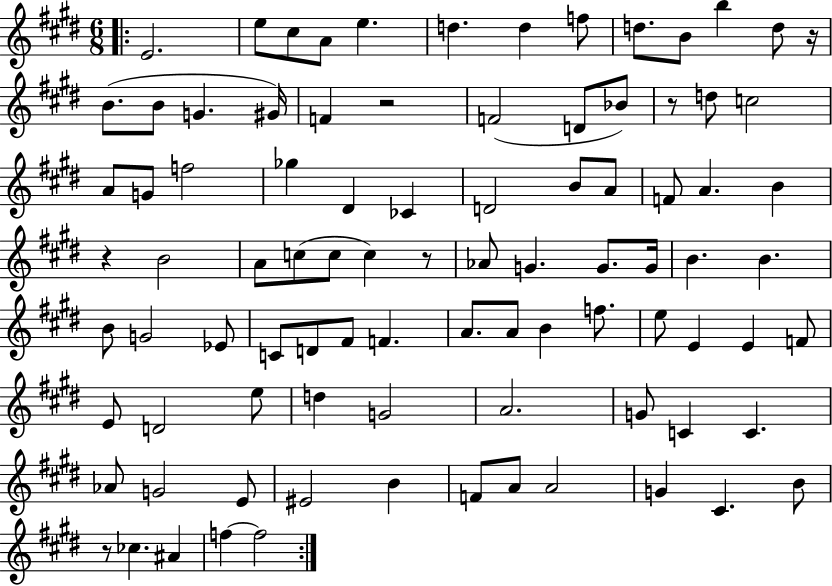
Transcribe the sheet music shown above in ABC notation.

X:1
T:
M:6/8
L:1/8
K:E
|: E6 | e c A e3 | =d3 =d2 =f | =d3/2 B b2 =d z/2 |
(B3/2 B =G3 ^G/2) | =F2 z4 | (=F4 =D _B) | z =d =c4 |
A =G =f4 | _g2 D2 _C2 | =D4 B A | =F A3 B2 |
z2 B4 | A (=c =c =c2) z | _A =G3 =G3/2 =G/2 | B3 B3 |
B =G4 _E | =C =D F =F3 | A3/2 A B2 =f3/2 | e E2 E2 =F |
E =D4 e | =d2 =G4 | A6 | =G =C2 =C3 |
_A =G4 E | ^E4 B2 | =F A A4 | =G2 C3 B |
z _c3 ^A2 | =f2- =f4 :|